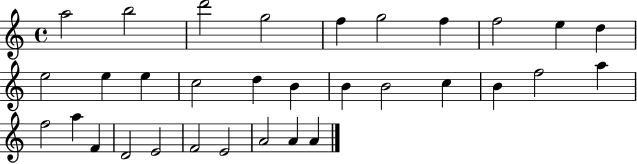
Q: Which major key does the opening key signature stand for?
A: C major